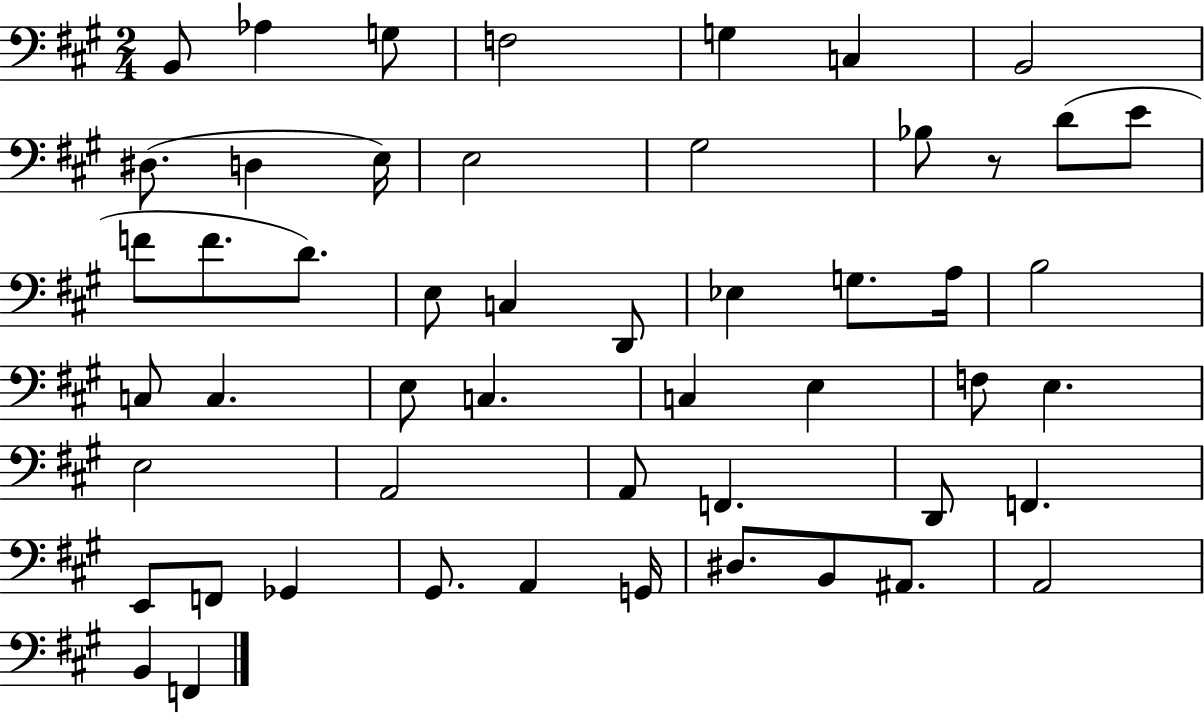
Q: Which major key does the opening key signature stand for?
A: A major